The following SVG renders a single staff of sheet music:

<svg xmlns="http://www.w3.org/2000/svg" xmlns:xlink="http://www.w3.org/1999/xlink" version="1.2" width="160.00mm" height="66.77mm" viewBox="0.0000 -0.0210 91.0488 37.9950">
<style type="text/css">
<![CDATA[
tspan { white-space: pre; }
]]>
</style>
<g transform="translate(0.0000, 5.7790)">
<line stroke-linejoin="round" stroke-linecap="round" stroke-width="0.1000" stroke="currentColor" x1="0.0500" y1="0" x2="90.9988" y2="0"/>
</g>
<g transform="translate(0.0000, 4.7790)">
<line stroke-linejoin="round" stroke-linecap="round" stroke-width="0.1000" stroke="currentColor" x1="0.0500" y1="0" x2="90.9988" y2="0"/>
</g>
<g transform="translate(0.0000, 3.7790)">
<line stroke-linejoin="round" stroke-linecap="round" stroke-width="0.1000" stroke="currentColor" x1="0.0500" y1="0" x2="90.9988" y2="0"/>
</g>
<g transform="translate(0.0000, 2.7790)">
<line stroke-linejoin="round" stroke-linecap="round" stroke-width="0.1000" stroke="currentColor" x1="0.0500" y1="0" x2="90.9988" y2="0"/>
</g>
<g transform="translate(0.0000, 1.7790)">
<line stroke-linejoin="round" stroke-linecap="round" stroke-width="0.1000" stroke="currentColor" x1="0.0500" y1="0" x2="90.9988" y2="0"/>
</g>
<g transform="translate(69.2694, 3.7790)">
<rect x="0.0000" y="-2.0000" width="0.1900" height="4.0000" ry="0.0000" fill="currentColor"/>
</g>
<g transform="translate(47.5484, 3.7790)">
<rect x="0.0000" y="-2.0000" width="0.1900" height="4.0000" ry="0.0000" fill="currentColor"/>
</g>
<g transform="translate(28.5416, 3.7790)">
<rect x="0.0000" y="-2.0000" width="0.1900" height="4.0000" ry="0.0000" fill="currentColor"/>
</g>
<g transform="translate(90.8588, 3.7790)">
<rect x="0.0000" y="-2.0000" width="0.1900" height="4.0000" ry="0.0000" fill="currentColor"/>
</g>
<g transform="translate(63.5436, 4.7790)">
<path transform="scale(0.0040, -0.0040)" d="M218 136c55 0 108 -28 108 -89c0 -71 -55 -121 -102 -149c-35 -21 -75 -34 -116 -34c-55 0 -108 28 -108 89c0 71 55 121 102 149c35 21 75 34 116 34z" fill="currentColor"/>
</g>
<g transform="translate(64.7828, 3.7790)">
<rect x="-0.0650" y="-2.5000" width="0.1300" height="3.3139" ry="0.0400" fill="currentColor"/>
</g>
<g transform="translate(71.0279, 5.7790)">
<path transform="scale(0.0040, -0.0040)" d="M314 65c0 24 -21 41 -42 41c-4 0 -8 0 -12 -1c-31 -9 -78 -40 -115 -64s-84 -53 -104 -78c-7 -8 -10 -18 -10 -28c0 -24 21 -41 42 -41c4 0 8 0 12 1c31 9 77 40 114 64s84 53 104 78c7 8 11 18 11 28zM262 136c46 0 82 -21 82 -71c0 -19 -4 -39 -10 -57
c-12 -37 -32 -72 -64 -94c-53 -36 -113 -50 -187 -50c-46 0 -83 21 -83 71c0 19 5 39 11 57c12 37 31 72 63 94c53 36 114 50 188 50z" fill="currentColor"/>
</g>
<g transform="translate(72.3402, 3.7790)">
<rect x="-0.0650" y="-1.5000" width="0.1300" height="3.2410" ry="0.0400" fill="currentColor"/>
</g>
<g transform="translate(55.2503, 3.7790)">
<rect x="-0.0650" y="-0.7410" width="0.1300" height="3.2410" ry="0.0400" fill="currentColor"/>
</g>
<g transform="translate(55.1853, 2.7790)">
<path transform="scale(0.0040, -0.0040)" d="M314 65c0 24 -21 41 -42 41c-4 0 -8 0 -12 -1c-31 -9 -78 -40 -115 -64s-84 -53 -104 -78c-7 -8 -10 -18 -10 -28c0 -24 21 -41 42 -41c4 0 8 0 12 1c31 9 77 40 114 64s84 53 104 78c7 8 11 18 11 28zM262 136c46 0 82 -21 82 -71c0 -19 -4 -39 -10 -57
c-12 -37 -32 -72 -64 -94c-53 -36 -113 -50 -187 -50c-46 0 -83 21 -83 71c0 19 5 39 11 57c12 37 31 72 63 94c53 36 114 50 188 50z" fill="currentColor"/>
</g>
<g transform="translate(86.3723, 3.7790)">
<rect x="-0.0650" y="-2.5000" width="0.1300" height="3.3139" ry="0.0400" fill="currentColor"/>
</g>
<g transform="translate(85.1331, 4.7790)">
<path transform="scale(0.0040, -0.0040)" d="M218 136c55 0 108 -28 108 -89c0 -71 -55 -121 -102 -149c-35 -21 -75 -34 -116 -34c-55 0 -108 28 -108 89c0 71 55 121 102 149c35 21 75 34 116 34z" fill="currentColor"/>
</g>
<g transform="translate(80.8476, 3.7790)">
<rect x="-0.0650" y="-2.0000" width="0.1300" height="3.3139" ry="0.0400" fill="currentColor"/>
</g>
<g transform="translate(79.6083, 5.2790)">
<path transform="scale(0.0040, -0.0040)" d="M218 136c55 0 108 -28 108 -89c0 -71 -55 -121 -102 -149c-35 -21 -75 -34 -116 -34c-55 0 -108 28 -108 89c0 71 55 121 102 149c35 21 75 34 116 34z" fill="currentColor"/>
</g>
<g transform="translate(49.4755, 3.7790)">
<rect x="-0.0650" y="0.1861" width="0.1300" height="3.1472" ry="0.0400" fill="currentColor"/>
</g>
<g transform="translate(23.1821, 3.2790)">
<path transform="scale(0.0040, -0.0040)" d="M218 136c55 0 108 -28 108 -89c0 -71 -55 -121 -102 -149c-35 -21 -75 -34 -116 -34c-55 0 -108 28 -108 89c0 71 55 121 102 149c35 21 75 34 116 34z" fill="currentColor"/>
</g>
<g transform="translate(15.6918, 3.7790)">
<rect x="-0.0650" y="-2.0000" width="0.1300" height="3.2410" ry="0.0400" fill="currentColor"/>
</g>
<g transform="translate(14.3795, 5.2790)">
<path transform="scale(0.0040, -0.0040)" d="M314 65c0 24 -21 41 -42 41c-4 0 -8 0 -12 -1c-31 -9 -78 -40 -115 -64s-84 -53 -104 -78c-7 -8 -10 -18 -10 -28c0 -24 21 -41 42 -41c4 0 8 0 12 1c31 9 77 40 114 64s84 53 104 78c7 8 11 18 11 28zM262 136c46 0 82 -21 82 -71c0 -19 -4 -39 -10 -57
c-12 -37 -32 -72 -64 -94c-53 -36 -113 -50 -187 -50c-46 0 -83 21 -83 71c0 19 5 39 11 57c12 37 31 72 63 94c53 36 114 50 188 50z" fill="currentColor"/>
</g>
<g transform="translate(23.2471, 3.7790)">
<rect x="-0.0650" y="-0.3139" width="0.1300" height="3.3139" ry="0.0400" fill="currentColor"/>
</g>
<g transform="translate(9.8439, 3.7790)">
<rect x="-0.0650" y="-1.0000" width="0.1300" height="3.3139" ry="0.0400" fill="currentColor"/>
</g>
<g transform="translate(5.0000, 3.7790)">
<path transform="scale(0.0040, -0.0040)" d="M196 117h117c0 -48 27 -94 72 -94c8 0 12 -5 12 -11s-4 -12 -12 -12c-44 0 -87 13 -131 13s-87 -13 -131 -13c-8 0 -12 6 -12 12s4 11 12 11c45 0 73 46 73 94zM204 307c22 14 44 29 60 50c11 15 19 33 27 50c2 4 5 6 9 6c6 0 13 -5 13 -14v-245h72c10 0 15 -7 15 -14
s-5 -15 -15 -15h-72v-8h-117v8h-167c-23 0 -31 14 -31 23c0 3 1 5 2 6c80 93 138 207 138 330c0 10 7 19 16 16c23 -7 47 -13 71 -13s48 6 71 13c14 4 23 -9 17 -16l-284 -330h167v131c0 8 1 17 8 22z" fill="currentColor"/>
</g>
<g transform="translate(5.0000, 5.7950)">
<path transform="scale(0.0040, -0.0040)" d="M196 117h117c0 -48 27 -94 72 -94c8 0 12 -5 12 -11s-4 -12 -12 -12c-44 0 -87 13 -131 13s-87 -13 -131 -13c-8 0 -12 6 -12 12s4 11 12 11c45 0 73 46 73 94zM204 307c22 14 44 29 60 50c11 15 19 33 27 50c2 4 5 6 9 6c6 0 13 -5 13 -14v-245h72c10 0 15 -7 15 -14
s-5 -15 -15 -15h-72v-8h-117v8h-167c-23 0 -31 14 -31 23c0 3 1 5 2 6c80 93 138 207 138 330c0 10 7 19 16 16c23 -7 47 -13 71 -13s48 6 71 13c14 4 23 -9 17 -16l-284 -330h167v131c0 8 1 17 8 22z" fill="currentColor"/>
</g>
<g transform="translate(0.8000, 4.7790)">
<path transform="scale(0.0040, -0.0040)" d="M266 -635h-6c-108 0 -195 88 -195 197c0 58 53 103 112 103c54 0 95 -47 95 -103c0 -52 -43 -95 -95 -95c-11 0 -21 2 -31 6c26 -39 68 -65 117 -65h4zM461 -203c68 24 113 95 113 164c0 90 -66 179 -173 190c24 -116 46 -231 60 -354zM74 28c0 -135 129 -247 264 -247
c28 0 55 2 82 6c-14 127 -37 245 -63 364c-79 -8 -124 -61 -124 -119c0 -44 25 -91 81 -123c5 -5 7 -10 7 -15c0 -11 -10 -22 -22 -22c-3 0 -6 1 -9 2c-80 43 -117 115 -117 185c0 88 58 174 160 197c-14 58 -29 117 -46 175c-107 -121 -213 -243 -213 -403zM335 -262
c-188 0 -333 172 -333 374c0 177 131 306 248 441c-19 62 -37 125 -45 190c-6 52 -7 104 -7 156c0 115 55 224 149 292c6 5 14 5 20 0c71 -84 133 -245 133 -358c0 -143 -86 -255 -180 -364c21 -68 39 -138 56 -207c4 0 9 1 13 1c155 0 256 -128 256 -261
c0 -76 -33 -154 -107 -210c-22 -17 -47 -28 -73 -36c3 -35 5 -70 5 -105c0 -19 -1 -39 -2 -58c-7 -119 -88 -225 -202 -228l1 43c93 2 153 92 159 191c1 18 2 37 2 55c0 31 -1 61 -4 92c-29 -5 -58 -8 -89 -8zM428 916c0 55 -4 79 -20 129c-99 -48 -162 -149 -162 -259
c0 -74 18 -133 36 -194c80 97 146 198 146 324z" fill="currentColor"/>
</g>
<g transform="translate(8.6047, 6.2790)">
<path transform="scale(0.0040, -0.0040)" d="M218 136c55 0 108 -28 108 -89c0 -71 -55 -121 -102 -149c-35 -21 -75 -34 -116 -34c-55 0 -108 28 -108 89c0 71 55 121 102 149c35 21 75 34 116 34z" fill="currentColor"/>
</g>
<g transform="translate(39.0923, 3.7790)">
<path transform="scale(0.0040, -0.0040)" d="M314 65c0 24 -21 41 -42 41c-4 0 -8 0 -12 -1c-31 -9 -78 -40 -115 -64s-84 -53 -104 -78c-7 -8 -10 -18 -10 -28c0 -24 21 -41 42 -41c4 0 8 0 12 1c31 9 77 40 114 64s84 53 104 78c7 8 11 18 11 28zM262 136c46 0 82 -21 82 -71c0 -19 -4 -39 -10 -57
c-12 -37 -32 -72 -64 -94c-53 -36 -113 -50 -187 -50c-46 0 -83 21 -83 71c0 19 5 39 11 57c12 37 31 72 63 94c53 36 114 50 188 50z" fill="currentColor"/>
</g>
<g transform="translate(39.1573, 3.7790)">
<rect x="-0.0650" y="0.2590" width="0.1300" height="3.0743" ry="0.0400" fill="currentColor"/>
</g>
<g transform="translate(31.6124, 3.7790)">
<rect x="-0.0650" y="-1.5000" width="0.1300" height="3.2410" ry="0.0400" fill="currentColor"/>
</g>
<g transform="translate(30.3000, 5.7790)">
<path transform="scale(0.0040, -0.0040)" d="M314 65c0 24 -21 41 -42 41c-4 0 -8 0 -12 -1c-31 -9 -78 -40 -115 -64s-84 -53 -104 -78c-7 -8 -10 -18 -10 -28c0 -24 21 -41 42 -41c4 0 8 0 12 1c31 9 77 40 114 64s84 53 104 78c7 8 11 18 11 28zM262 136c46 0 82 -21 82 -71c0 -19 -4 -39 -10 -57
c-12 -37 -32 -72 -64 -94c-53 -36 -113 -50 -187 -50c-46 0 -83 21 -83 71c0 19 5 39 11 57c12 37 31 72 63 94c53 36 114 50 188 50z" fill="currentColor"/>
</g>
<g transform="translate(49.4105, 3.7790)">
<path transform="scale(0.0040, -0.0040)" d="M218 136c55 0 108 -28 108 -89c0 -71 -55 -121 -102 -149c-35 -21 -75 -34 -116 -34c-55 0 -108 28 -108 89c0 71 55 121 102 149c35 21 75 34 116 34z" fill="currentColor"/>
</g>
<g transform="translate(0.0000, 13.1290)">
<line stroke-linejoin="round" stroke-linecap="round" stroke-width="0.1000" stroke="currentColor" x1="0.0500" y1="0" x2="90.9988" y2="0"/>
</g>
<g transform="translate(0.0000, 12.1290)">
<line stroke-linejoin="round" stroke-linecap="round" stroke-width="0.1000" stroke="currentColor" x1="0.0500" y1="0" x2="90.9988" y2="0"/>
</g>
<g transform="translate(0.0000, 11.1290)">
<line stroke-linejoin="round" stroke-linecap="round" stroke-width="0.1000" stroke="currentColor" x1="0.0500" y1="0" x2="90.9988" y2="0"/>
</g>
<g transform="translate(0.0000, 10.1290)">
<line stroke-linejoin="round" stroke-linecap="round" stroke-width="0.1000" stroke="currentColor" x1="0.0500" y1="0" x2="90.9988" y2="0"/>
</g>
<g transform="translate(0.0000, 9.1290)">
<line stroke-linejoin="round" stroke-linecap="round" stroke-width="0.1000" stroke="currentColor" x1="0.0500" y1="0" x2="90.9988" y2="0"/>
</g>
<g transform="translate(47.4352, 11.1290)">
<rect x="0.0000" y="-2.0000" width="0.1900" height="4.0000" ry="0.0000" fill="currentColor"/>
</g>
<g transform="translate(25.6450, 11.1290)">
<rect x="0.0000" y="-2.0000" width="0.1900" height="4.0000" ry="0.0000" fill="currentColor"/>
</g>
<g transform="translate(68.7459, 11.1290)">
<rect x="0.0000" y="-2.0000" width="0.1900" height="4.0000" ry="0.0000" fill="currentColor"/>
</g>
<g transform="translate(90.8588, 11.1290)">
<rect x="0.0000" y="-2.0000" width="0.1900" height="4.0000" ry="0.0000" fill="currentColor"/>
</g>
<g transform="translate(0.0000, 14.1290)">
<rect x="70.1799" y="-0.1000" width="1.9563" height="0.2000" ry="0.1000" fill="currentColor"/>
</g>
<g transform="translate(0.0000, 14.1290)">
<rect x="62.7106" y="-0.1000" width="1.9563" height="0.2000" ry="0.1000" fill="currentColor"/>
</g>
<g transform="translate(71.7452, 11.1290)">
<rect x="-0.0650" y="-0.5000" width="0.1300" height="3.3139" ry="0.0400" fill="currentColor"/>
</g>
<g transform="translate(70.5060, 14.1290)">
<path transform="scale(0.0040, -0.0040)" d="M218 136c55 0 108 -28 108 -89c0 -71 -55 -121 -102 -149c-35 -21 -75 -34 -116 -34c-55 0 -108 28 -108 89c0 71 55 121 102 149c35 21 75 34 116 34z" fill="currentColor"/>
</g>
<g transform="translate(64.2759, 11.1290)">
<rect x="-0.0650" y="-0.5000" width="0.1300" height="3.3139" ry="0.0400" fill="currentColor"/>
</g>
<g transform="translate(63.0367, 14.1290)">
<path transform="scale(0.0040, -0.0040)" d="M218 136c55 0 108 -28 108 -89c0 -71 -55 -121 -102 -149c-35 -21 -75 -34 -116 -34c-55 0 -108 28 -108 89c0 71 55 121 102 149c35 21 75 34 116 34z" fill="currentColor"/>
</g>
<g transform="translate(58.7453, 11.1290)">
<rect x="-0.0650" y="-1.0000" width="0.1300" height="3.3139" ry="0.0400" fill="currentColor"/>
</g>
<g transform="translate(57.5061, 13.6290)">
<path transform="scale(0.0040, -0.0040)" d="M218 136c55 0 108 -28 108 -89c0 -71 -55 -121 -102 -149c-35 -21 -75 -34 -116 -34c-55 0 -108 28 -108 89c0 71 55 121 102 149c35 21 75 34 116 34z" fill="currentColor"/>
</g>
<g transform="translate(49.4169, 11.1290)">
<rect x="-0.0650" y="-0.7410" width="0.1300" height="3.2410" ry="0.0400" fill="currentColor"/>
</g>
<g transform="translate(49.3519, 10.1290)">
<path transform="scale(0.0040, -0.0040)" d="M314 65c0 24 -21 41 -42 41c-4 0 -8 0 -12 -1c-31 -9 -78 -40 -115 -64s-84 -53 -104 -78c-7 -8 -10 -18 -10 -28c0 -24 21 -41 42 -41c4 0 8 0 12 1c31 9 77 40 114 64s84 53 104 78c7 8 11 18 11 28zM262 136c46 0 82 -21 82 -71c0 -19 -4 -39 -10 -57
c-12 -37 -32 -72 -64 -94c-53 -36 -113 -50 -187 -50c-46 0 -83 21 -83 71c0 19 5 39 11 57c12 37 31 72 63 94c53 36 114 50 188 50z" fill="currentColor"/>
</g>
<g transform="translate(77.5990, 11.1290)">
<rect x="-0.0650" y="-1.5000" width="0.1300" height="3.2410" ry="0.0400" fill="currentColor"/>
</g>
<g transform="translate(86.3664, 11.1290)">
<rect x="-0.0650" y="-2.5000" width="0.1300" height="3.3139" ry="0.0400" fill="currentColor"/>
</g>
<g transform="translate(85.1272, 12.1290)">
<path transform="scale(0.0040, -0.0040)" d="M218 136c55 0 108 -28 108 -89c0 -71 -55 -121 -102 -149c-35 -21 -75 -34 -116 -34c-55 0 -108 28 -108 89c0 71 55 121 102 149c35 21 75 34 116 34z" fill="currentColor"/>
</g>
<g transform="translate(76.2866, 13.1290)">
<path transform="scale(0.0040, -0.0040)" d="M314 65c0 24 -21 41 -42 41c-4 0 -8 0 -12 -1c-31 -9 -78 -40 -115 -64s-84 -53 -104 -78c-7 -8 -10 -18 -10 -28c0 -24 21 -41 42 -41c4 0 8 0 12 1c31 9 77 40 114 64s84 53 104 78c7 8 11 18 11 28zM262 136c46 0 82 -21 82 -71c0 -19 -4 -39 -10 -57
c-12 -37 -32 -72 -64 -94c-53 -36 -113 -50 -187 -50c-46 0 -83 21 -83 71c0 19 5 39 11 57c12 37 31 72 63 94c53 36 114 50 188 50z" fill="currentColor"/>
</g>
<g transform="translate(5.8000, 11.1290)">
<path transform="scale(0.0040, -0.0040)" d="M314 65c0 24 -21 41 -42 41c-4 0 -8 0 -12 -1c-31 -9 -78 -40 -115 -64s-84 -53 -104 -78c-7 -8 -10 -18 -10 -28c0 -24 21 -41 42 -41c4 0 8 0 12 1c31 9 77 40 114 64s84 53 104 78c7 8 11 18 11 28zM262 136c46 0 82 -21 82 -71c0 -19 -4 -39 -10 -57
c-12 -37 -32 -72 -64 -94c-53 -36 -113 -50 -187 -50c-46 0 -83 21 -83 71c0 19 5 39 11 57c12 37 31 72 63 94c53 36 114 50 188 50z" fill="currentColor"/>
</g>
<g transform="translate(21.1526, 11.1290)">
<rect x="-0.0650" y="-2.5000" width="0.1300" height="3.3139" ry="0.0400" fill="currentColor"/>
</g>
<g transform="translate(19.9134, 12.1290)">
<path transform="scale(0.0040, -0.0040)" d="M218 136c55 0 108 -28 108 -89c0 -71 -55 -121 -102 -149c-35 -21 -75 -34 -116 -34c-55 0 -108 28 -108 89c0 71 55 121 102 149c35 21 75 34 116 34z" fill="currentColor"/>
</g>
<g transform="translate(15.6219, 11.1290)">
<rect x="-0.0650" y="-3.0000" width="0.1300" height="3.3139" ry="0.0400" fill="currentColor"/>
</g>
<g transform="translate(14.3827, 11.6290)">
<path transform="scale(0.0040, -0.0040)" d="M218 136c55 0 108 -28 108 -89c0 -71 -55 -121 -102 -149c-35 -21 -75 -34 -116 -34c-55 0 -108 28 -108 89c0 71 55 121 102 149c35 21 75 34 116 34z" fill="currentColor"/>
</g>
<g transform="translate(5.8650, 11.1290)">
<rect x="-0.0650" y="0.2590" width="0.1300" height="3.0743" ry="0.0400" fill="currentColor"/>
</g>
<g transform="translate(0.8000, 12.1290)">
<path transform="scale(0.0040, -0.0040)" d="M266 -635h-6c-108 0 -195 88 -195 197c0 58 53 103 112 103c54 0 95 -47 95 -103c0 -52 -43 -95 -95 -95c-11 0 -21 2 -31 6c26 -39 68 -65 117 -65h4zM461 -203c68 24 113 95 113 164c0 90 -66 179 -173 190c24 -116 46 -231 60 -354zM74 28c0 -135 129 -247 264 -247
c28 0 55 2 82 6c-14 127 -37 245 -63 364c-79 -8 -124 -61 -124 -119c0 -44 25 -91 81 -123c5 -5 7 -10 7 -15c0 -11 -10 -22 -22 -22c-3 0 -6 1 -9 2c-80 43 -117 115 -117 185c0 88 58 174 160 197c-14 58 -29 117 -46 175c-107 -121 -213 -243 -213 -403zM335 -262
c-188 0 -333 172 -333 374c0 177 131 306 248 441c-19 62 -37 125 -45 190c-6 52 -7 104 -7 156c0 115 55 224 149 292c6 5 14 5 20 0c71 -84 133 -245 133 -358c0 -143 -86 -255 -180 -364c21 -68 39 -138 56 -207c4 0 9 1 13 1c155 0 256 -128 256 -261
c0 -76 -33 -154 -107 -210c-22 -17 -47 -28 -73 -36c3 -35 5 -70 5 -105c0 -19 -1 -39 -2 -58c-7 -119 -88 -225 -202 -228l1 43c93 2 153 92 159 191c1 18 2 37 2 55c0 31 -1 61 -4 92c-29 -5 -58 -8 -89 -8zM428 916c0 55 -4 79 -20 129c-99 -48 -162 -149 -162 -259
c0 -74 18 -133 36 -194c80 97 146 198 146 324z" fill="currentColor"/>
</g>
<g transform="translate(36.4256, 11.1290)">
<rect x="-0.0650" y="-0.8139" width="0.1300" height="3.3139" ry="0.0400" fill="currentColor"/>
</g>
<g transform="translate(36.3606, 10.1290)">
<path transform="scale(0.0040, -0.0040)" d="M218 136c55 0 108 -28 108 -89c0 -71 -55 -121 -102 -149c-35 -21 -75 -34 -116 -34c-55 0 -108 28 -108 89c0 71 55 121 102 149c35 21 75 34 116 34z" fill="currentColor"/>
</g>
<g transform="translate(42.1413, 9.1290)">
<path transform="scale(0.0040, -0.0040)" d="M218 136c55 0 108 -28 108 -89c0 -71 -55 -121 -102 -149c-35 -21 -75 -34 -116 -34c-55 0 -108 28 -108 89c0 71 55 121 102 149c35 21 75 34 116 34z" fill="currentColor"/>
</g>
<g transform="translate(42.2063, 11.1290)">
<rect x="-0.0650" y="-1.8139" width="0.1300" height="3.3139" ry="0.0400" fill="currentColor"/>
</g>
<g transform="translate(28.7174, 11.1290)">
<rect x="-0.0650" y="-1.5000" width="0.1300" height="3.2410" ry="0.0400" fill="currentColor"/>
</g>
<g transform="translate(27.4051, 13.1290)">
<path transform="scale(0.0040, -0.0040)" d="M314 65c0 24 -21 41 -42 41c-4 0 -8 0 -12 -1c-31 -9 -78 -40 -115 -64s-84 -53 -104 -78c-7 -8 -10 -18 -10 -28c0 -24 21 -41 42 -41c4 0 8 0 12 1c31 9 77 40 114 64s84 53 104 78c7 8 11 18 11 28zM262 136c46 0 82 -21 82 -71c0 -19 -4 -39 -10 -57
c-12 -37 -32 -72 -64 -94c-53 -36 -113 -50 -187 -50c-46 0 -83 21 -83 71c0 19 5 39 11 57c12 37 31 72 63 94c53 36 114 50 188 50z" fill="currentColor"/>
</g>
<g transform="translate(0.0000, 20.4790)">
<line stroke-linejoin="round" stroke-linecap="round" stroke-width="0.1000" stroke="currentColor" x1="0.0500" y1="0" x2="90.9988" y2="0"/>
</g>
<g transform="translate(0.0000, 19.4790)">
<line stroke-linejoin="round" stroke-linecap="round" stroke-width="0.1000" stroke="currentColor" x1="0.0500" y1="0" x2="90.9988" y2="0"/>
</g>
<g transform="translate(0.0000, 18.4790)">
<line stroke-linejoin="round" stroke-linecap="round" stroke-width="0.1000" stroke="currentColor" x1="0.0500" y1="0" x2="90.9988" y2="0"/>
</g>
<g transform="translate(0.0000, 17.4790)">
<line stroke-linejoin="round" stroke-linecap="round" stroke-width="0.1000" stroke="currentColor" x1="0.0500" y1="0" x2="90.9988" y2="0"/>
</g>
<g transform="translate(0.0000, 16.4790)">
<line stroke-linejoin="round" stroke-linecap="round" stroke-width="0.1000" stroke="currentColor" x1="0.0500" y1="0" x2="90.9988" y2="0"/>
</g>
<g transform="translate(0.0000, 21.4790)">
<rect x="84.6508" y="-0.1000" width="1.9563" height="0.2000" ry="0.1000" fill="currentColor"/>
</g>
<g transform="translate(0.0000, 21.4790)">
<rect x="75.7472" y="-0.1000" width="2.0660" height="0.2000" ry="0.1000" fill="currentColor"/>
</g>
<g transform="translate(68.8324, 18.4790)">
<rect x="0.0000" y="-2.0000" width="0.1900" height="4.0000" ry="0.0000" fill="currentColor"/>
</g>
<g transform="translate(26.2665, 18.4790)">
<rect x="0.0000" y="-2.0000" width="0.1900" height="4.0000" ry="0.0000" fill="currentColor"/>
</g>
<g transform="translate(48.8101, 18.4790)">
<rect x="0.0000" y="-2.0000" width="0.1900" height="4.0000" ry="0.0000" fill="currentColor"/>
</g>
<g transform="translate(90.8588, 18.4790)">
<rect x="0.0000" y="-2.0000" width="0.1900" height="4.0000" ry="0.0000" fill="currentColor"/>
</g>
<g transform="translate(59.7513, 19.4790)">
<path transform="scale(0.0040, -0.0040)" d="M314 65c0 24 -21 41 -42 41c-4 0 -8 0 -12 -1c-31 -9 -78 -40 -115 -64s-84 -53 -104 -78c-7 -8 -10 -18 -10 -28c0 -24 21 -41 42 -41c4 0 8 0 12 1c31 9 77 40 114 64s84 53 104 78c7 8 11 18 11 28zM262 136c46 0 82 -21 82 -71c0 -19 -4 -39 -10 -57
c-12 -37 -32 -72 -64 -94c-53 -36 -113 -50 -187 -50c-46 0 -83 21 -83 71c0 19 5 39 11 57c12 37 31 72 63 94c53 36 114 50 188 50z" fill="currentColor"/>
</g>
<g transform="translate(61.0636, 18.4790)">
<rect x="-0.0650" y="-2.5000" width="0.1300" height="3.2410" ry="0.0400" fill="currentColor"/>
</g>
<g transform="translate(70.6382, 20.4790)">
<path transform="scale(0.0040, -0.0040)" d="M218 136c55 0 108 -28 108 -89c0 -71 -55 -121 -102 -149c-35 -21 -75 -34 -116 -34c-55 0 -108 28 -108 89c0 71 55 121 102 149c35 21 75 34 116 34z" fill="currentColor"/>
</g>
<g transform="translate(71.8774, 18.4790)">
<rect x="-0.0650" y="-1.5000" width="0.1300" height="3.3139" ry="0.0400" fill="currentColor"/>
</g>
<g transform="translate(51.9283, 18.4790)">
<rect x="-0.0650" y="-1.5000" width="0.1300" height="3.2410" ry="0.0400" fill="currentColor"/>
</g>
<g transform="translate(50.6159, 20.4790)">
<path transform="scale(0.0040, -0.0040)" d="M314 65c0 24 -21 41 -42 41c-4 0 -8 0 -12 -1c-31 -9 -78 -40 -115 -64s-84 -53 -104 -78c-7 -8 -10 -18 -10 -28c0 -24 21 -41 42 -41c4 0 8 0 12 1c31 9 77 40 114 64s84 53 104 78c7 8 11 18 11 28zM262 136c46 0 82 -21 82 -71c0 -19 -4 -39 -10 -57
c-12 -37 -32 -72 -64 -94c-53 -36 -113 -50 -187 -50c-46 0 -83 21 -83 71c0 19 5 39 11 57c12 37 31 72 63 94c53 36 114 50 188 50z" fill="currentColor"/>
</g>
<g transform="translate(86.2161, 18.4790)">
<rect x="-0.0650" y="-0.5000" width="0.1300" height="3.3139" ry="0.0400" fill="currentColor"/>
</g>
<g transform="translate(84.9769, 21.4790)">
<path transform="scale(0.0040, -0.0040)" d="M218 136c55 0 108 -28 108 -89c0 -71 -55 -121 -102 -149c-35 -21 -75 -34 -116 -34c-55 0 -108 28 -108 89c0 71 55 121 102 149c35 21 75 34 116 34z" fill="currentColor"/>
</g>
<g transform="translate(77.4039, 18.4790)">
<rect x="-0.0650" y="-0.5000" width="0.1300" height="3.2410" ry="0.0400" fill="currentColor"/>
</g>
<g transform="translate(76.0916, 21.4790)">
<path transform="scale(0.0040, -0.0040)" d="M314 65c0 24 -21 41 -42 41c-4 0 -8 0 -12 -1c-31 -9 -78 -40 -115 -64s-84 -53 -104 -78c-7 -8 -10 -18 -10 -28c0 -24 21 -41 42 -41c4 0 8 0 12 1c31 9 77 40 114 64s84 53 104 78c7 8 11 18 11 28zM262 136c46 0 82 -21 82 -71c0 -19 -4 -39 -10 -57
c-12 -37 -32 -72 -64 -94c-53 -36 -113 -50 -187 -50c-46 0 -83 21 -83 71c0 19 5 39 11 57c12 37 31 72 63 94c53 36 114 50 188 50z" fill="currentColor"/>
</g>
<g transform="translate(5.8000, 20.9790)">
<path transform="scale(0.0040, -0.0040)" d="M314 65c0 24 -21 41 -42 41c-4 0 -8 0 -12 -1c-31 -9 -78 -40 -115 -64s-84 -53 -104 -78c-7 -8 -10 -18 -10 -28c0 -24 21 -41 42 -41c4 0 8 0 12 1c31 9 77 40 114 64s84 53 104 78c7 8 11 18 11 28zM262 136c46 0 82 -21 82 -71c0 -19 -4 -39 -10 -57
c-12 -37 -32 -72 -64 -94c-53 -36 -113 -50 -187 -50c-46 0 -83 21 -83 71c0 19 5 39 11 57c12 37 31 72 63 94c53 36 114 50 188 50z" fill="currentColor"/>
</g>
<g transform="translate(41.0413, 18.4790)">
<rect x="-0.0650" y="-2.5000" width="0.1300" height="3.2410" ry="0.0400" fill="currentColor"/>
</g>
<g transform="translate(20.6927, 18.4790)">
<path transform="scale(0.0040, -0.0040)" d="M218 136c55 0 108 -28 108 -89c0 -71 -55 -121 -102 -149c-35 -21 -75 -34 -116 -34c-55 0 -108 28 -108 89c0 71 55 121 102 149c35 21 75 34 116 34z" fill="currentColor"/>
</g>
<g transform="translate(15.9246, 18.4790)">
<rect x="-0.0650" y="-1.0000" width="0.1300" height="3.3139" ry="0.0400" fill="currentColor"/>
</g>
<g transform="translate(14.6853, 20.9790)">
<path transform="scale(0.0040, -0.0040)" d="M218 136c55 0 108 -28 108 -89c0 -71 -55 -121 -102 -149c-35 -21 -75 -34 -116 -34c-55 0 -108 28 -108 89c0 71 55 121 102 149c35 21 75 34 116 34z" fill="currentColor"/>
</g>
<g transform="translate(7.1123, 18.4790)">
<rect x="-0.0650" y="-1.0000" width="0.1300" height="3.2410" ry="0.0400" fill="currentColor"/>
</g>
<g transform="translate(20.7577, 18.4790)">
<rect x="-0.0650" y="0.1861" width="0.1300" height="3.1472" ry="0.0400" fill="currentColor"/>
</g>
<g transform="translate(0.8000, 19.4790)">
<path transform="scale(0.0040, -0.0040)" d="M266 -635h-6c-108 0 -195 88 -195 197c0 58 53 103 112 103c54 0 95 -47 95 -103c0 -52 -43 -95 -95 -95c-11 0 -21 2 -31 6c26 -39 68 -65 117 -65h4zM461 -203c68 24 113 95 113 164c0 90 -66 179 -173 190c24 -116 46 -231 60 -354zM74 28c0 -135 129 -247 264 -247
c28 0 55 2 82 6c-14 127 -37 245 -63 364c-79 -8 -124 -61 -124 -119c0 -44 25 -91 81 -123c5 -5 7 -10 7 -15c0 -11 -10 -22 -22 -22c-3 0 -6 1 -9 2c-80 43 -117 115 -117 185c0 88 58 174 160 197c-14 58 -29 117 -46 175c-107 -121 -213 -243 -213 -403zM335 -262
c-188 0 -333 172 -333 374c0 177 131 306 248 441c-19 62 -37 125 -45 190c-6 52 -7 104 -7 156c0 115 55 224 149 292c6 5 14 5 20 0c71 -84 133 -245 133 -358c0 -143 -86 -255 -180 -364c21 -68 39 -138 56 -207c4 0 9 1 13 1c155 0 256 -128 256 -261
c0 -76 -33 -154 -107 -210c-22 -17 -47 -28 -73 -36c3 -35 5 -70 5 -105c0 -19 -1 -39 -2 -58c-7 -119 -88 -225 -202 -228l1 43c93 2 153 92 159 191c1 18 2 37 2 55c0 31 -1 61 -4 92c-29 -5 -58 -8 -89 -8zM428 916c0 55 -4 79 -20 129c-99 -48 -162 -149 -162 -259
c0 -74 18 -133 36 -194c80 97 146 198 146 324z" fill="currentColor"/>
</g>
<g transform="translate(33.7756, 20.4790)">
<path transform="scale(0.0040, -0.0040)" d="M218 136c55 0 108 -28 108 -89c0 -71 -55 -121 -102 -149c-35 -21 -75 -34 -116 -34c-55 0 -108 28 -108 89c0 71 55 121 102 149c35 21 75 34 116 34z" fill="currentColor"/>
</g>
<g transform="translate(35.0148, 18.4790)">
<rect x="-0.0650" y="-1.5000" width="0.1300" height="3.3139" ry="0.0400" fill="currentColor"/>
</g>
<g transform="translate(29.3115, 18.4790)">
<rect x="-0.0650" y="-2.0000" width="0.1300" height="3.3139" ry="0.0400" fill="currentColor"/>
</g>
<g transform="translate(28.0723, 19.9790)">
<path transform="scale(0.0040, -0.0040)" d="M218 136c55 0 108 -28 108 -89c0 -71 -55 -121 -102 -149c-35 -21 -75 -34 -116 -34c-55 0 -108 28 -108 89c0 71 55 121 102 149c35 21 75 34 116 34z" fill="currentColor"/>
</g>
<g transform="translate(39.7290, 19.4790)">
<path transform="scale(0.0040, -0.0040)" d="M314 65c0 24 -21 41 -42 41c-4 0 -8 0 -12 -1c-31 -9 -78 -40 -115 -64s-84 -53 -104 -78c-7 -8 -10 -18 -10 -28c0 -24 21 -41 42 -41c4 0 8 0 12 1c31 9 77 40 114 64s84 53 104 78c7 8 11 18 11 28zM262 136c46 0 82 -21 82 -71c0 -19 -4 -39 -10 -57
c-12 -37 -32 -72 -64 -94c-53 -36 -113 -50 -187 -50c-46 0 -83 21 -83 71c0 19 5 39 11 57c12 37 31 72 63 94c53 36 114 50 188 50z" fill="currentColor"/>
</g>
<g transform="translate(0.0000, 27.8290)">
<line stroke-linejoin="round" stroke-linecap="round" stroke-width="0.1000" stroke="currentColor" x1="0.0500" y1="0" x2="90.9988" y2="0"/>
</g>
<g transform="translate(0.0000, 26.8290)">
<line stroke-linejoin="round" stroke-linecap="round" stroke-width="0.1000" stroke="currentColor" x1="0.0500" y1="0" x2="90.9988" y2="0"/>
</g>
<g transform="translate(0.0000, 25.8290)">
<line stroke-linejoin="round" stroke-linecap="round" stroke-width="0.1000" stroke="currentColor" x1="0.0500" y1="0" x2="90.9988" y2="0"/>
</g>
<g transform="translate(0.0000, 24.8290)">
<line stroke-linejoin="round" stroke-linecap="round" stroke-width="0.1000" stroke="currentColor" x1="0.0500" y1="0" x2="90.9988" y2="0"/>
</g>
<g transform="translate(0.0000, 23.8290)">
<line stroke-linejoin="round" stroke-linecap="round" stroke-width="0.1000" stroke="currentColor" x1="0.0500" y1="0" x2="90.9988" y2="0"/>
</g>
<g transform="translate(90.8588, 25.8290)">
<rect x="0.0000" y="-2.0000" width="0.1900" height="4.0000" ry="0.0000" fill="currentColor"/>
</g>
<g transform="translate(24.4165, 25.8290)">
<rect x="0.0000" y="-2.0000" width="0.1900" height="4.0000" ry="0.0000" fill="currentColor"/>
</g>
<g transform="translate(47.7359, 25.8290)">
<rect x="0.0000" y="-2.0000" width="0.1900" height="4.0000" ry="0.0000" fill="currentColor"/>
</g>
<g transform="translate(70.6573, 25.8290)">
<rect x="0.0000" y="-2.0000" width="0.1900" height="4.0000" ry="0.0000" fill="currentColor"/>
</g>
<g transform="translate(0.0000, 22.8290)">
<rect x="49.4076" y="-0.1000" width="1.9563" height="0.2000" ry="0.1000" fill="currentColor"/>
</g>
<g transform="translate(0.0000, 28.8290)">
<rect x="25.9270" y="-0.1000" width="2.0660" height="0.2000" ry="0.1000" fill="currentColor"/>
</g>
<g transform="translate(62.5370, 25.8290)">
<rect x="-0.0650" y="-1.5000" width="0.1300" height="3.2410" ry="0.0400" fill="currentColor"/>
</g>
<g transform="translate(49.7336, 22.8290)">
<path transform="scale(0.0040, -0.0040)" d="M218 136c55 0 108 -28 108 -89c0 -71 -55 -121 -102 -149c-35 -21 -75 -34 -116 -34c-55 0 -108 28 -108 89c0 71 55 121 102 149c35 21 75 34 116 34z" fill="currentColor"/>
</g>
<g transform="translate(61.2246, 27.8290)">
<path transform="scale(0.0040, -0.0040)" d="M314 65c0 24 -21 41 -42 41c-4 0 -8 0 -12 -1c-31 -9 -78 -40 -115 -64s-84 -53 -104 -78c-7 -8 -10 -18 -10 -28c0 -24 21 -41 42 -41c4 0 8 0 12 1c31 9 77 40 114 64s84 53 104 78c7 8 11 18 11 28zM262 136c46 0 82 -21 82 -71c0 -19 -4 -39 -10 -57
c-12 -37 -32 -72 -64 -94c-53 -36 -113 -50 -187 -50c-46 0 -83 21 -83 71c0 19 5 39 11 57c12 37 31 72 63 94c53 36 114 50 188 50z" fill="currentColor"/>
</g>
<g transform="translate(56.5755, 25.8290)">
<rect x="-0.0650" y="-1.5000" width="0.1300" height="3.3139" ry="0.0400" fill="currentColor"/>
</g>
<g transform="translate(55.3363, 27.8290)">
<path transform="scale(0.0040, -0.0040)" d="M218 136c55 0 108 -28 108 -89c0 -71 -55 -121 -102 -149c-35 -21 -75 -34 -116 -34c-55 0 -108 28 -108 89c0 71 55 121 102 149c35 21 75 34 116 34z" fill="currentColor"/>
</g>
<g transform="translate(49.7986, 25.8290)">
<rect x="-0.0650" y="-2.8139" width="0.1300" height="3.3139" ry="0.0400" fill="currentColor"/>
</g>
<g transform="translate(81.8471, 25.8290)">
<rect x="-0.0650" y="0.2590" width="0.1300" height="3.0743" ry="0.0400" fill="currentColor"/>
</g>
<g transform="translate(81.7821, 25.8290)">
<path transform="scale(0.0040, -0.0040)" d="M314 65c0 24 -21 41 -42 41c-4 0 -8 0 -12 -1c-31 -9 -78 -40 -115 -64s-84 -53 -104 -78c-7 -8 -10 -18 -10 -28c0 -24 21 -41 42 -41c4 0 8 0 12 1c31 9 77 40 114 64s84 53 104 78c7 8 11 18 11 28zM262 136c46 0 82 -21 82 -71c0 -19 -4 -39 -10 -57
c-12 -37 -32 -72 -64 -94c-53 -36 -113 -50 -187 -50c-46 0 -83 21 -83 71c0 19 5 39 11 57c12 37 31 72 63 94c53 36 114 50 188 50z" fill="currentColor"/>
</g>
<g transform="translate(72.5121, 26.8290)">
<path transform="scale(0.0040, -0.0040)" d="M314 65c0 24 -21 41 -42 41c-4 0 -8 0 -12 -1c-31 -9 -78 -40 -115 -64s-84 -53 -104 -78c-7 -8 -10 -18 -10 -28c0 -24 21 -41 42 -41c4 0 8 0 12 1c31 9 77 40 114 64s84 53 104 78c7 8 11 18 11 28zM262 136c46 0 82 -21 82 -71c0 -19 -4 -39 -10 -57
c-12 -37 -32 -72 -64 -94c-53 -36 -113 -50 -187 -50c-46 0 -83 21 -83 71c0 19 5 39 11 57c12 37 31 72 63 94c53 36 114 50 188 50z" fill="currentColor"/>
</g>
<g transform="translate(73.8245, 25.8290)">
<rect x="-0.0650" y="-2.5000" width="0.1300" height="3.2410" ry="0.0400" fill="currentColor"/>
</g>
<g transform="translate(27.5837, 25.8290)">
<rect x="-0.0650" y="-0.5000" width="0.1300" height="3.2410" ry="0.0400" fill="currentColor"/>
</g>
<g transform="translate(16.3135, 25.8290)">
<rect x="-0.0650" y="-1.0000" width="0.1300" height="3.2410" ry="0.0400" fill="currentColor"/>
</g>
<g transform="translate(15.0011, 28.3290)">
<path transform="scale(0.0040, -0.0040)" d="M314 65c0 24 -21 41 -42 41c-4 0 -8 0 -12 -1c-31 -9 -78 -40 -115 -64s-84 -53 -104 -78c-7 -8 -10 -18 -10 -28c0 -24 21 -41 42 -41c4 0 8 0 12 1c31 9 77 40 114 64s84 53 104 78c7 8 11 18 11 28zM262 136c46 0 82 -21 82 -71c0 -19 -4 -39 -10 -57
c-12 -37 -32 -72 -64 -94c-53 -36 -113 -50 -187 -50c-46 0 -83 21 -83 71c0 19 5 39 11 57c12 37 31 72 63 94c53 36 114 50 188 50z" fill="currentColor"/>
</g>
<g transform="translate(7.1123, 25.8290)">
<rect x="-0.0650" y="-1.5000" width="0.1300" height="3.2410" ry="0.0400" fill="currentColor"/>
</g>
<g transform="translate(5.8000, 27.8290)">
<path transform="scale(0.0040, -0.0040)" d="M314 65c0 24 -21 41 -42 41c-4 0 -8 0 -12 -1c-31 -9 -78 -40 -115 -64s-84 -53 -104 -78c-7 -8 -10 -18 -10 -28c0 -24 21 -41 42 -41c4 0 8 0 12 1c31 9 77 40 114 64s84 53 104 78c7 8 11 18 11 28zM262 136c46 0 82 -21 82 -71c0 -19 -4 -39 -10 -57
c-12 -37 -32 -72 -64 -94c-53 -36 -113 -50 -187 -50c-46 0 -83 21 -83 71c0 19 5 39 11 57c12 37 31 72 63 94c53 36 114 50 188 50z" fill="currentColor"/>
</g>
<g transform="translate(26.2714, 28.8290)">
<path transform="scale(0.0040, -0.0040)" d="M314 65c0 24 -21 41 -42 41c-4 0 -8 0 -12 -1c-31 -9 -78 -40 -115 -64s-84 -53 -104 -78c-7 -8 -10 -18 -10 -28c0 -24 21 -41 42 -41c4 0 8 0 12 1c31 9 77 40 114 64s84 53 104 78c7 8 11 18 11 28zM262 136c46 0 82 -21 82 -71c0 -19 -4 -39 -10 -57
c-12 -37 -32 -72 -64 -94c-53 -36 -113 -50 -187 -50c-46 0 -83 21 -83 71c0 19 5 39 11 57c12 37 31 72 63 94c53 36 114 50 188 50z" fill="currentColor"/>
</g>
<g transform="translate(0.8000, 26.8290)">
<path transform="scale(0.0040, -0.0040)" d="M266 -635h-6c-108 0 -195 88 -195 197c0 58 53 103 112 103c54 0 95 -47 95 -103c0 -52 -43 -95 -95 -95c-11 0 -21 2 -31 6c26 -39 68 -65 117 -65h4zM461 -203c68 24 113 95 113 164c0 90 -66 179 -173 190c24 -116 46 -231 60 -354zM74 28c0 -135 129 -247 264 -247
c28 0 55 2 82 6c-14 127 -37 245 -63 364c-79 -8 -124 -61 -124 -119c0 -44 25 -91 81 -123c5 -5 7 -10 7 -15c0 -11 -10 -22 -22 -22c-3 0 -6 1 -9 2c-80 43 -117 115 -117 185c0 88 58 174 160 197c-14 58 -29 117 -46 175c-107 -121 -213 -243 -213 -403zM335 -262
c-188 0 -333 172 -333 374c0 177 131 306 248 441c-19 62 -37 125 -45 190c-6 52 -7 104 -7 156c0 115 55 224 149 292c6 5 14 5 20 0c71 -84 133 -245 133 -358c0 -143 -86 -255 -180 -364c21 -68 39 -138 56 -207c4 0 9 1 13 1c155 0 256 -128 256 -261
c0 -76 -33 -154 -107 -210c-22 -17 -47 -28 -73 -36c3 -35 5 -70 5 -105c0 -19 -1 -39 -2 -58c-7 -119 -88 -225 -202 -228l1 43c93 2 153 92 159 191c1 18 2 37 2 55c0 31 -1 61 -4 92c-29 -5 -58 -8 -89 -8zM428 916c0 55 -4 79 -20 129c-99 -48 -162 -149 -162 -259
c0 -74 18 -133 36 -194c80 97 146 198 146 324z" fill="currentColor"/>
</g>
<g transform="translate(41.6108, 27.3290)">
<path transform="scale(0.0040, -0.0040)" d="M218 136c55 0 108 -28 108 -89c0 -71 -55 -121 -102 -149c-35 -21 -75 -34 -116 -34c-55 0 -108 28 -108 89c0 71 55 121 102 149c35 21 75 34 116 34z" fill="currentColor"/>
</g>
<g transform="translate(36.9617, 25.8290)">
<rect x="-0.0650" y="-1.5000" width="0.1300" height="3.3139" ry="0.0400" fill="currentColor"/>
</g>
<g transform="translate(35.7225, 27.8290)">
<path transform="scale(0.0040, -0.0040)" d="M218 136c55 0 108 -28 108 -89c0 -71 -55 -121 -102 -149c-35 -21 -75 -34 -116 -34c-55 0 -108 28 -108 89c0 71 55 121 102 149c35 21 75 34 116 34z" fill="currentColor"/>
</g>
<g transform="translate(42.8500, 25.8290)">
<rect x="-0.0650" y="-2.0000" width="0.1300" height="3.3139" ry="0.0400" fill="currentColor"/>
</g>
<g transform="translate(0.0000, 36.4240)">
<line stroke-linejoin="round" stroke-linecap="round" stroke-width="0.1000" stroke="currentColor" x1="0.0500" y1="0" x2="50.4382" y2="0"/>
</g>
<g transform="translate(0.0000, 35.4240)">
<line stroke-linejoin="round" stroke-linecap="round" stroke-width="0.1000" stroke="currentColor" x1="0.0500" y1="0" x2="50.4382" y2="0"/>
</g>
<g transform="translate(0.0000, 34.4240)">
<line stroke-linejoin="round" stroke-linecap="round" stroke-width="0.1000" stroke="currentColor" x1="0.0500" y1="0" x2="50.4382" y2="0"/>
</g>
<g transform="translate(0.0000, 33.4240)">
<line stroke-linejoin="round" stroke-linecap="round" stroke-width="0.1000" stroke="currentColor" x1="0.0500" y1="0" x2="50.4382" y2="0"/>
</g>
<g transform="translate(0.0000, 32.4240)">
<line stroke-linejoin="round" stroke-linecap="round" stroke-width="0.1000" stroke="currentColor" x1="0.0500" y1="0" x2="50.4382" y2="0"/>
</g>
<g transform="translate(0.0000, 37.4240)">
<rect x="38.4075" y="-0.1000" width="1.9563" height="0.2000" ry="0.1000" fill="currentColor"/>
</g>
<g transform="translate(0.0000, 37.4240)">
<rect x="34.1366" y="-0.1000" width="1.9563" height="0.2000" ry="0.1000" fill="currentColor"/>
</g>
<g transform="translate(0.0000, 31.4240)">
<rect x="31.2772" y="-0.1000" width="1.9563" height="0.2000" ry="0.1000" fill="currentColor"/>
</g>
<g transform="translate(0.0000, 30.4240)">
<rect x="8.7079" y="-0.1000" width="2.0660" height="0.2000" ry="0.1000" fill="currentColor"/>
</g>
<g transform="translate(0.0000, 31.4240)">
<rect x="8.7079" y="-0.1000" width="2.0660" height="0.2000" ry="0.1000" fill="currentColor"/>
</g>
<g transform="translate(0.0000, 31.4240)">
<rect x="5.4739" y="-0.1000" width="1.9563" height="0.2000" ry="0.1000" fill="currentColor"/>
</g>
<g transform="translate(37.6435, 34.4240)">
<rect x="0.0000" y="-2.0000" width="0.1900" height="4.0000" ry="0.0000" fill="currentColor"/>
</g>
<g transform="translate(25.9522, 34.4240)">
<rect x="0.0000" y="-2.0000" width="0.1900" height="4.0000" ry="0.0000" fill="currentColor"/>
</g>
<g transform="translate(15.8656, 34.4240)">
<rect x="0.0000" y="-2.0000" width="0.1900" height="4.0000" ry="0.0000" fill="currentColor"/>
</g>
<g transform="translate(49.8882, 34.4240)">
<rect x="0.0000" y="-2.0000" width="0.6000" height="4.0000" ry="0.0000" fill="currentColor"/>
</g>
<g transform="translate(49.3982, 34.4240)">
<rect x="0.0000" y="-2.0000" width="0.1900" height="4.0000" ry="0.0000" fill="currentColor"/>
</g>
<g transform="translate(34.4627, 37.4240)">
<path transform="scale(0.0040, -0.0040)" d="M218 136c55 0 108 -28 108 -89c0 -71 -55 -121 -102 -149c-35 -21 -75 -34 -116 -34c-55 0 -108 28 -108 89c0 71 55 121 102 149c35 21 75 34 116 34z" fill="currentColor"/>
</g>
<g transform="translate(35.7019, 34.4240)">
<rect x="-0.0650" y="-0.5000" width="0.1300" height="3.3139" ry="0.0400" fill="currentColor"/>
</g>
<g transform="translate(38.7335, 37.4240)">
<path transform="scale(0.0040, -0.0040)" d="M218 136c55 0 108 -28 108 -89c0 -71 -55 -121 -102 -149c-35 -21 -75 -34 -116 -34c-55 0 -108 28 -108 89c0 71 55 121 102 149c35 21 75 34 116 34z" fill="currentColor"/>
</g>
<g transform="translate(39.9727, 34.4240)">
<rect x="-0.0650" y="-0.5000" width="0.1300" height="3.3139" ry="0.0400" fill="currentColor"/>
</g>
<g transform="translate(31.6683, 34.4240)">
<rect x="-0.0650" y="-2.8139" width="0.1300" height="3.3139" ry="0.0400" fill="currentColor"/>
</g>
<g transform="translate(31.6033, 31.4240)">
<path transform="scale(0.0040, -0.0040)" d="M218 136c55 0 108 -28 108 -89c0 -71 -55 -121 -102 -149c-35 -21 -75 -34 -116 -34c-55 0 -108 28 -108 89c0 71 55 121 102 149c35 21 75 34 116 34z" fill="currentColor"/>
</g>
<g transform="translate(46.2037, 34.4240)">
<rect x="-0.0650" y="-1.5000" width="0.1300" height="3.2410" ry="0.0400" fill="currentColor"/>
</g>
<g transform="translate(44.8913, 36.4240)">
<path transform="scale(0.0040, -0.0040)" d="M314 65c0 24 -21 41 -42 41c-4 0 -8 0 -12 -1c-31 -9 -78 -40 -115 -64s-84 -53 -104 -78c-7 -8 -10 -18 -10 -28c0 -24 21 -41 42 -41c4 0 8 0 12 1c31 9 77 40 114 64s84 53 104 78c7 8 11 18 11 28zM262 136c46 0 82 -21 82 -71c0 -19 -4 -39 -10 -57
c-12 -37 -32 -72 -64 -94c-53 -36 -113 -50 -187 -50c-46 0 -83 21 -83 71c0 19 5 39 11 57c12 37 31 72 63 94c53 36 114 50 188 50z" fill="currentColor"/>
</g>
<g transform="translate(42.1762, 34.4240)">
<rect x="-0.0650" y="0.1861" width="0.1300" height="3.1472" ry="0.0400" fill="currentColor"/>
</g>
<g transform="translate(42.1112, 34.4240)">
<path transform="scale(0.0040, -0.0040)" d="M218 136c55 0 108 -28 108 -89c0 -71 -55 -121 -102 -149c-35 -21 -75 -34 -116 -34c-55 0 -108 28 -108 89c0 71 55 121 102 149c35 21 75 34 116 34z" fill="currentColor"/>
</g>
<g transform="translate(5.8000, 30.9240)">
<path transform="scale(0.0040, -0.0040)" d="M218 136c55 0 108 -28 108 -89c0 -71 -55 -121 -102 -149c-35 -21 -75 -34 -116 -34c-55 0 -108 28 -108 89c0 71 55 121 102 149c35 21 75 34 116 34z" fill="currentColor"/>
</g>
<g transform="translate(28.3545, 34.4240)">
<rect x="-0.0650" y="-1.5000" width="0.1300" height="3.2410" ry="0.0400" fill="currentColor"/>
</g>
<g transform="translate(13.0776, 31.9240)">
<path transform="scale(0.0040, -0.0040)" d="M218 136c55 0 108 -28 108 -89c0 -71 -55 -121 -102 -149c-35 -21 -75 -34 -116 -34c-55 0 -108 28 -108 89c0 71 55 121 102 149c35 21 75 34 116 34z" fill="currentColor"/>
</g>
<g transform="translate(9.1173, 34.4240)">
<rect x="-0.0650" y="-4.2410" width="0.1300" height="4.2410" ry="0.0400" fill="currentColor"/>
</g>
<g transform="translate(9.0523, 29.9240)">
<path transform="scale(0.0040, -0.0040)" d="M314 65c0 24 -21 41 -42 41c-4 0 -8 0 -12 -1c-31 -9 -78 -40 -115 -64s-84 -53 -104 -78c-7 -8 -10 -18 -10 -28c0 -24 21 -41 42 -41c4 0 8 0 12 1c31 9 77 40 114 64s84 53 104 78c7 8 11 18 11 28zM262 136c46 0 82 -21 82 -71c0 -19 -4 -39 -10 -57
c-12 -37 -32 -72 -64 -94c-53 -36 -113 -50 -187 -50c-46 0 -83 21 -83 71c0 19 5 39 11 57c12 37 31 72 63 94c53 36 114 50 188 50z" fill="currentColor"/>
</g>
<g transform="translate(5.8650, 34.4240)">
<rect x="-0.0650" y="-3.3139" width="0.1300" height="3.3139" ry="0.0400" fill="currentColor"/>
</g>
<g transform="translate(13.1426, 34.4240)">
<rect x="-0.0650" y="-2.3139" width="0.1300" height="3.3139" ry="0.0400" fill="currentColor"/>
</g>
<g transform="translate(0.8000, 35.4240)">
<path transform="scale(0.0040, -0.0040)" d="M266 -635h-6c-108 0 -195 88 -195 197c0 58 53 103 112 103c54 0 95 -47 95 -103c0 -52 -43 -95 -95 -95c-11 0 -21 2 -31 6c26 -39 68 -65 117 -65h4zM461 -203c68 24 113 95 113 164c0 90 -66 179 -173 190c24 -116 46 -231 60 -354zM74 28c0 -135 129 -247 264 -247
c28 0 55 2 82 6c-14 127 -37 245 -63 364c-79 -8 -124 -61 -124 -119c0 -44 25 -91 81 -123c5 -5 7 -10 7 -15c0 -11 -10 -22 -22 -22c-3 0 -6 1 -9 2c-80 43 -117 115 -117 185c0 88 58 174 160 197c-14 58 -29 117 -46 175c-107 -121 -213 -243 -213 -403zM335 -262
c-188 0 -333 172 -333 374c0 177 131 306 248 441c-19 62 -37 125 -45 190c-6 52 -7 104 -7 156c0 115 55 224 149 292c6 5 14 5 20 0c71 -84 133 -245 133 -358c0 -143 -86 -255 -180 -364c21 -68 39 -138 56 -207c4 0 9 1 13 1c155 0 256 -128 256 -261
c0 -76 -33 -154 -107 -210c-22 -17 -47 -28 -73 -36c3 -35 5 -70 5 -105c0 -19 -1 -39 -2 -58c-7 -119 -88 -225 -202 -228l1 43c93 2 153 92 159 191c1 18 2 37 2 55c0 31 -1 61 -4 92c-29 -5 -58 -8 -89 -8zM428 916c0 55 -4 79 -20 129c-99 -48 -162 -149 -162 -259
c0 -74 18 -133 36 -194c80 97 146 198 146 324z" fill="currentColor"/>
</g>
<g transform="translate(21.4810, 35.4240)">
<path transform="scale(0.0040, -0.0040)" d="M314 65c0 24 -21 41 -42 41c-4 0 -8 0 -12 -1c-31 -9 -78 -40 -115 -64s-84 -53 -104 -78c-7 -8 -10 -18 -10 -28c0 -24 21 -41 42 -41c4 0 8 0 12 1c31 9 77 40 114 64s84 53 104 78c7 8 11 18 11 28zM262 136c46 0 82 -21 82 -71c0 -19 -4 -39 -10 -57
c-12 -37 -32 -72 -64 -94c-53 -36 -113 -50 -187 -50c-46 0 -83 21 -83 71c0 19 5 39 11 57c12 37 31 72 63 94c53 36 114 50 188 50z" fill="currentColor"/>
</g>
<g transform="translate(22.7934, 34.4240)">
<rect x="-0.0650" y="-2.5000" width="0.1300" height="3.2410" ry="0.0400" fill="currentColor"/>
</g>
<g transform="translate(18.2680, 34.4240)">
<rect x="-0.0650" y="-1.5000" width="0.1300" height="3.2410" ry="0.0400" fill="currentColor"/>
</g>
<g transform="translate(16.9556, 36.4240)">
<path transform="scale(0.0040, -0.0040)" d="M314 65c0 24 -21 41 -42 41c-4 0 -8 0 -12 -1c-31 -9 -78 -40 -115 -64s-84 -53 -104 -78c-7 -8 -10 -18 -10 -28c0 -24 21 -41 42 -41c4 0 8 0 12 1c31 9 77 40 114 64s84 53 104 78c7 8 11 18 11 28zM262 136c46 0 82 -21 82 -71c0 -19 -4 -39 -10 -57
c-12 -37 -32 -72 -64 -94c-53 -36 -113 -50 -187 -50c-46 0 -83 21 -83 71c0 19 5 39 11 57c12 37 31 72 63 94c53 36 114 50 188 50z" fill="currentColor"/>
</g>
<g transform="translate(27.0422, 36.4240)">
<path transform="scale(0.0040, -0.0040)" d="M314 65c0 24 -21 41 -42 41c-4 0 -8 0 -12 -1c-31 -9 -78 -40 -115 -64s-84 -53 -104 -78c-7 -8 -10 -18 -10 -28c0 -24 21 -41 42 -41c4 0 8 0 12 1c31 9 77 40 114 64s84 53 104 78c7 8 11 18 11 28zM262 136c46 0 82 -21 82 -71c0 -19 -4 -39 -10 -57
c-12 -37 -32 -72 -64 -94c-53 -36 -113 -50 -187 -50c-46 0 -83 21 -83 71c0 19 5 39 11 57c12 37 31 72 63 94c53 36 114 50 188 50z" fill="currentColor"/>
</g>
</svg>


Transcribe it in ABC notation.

X:1
T:
M:4/4
L:1/8
K:C
D2 F4 c2 | E4 B4 | B2 d4 G2 | E4 F2 G2 |
B4 A2 G2 | E4 d2 f2 | d4 D2 C2 | C2 E4 G2 |
D4 D2 B2 | F2 E2 G4 | E4 G4 | E2 C4 C2 |
E4 D4 | C4 E2 F2 | a2 E2 E4 | G4 B4 |
b2 d'4 g2 | E4 G4 | E4 a2 C2 | C2 B2 E4 |]